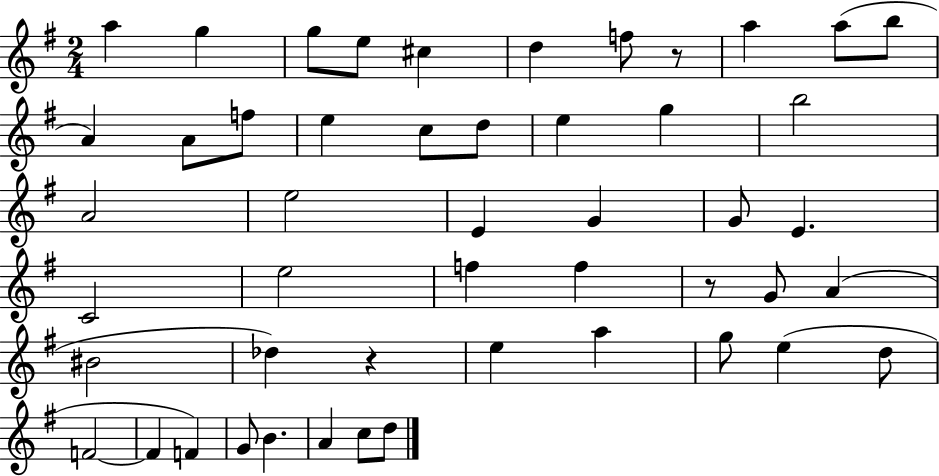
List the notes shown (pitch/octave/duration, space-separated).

A5/q G5/q G5/e E5/e C#5/q D5/q F5/e R/e A5/q A5/e B5/e A4/q A4/e F5/e E5/q C5/e D5/e E5/q G5/q B5/h A4/h E5/h E4/q G4/q G4/e E4/q. C4/h E5/h F5/q F5/q R/e G4/e A4/q B#4/h Db5/q R/q E5/q A5/q G5/e E5/q D5/e F4/h F4/q F4/q G4/e B4/q. A4/q C5/e D5/e